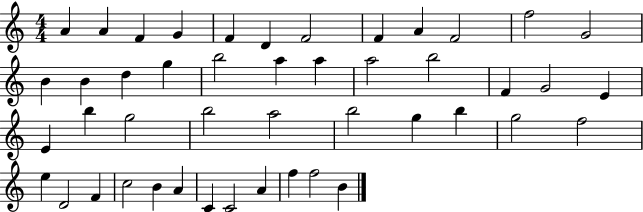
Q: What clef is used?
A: treble